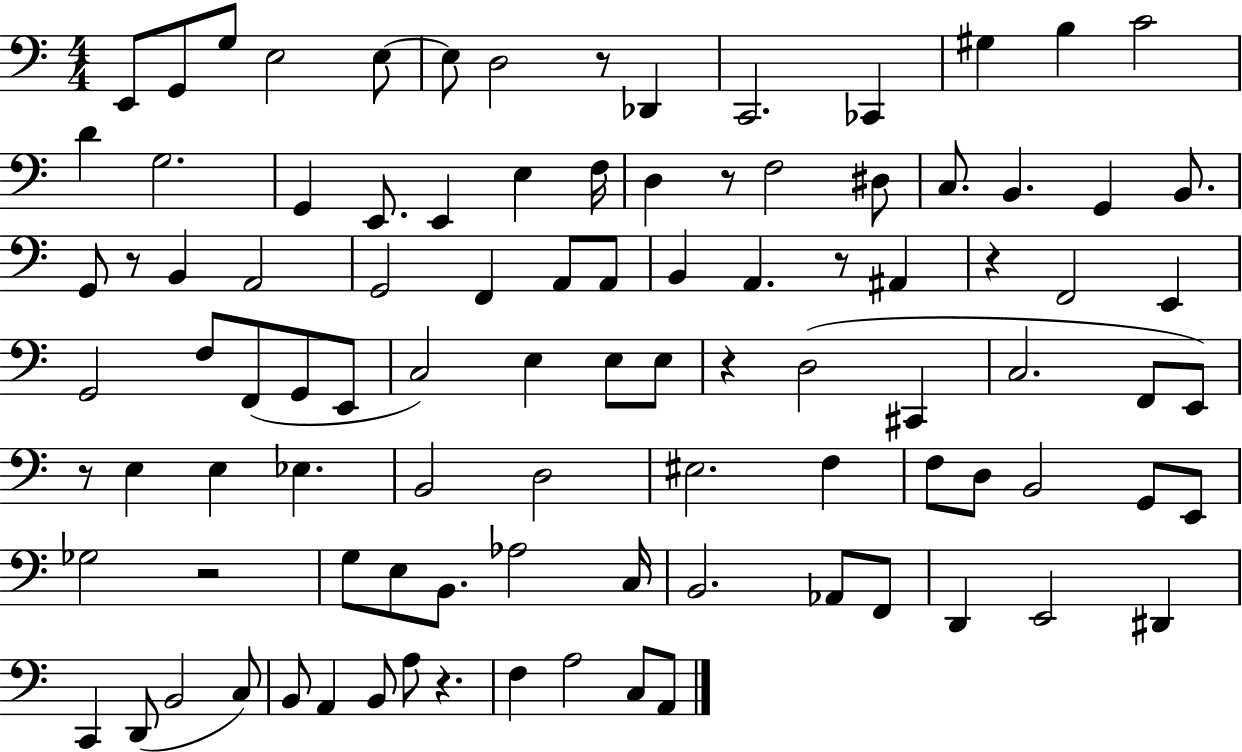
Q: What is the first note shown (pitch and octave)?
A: E2